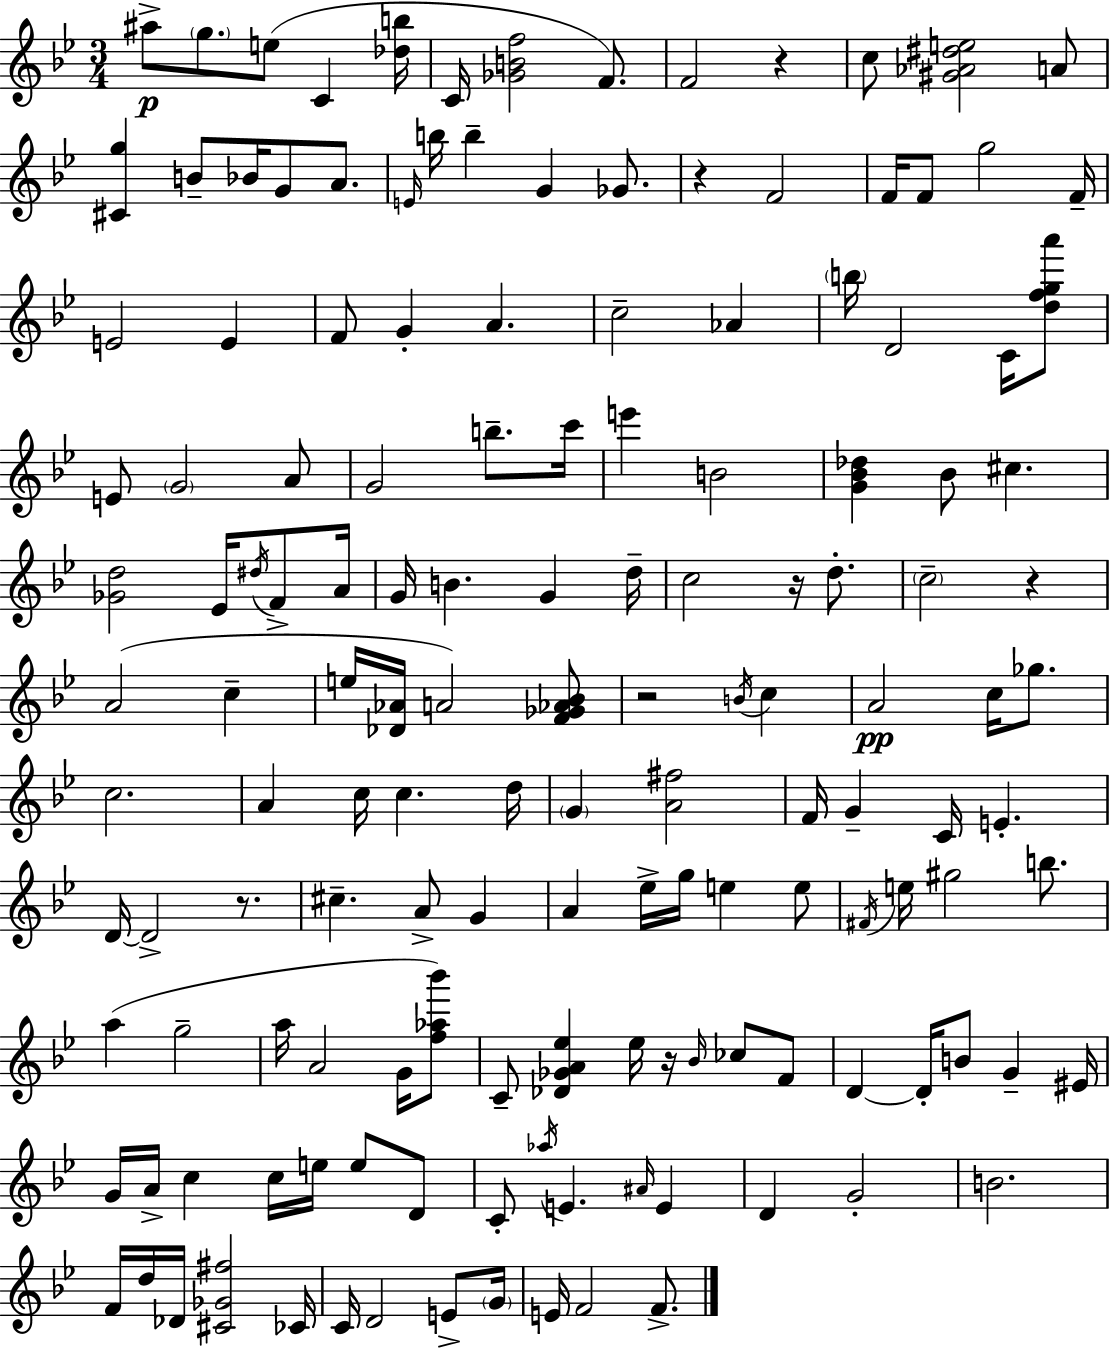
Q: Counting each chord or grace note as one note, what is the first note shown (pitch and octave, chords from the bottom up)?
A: A#5